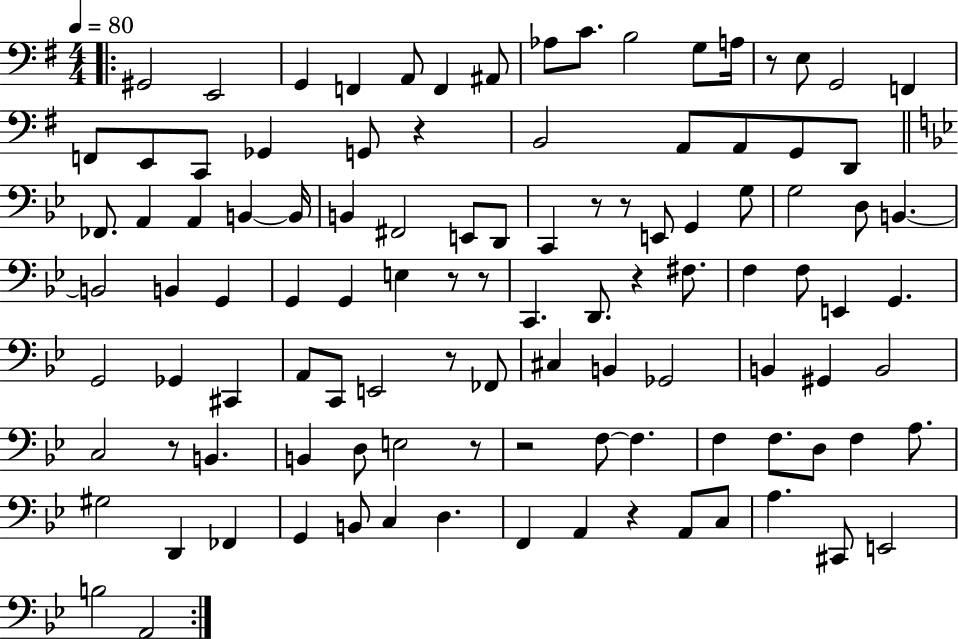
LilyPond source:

{
  \clef bass
  \numericTimeSignature
  \time 4/4
  \key g \major
  \tempo 4 = 80
  \repeat volta 2 { \bar ".|:" gis,2 e,2 | g,4 f,4 a,8 f,4 ais,8 | aes8 c'8. b2 g8 a16 | r8 e8 g,2 f,4 | \break f,8 e,8 c,8 ges,4 g,8 r4 | b,2 a,8 a,8 g,8 d,8 | \bar "||" \break \key bes \major fes,8. a,4 a,4 b,4~ b,16 | b,4 fis,2 e,8 d,8 | c,4 r8 r8 e,8 g,4 g8 | g2 d8 b,4.~ | \break b,2 b,4 g,4 | g,4 g,4 e4 r8 r8 | c,4. d,8. r4 fis8. | f4 f8 e,4 g,4. | \break g,2 ges,4 cis,4 | a,8 c,8 e,2 r8 fes,8 | cis4 b,4 ges,2 | b,4 gis,4 b,2 | \break c2 r8 b,4. | b,4 d8 e2 r8 | r2 f8~ f4. | f4 f8. d8 f4 a8. | \break gis2 d,4 fes,4 | g,4 b,8 c4 d4. | f,4 a,4 r4 a,8 c8 | a4. cis,8 e,2 | \break b2 a,2 | }
}